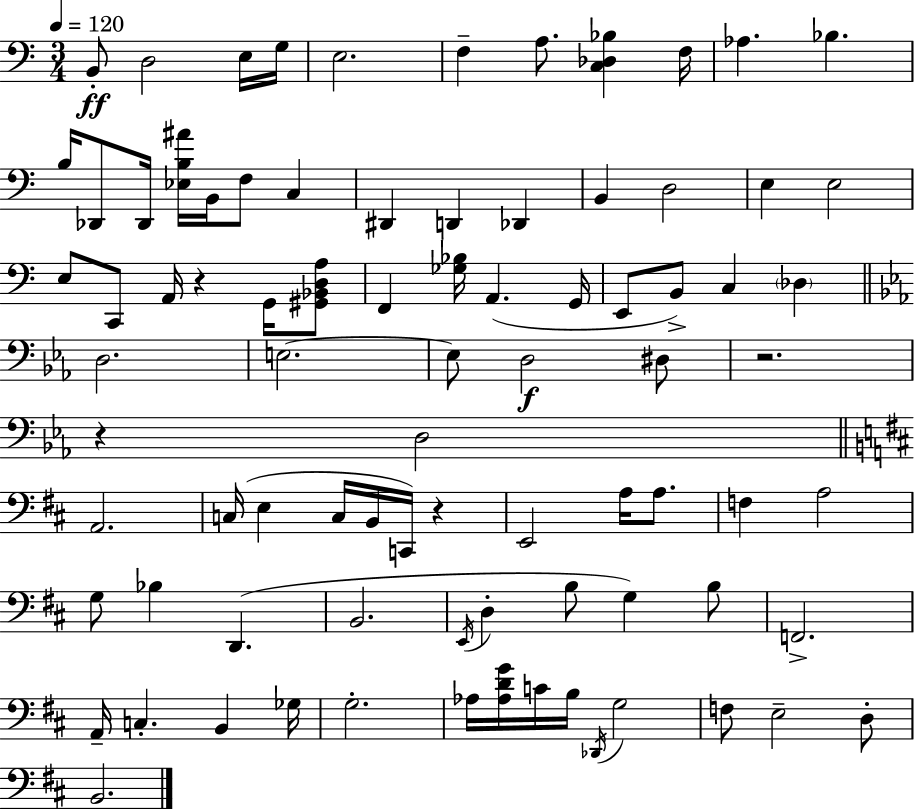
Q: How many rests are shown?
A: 4